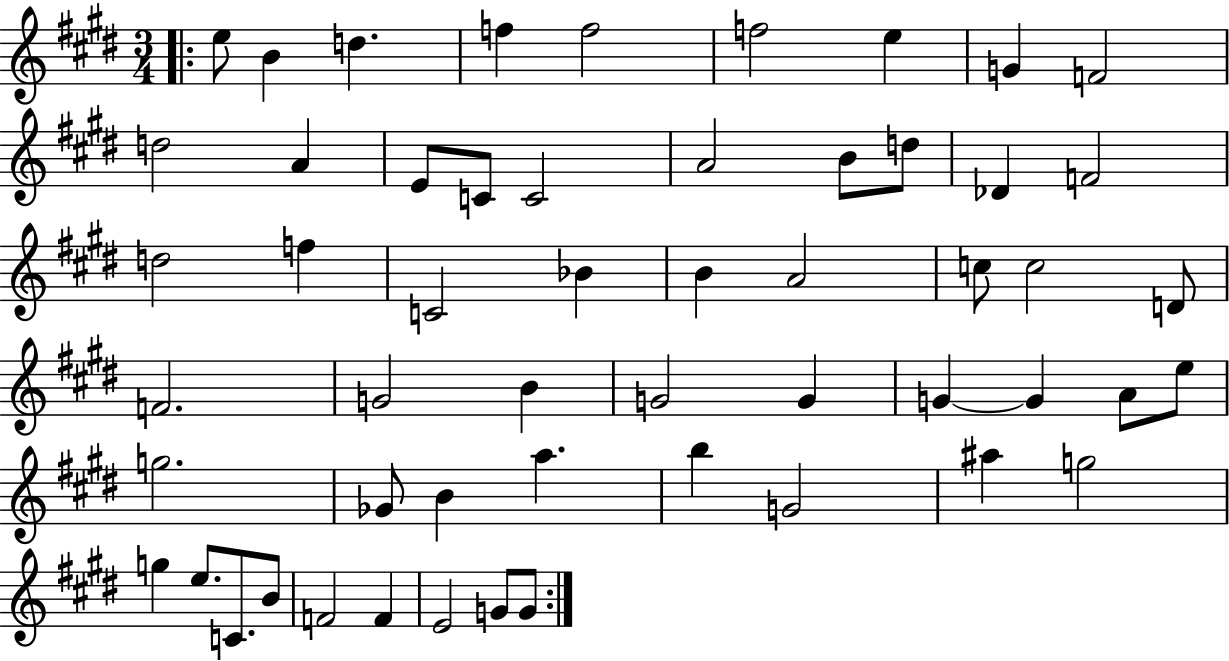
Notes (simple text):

E5/e B4/q D5/q. F5/q F5/h F5/h E5/q G4/q F4/h D5/h A4/q E4/e C4/e C4/h A4/h B4/e D5/e Db4/q F4/h D5/h F5/q C4/h Bb4/q B4/q A4/h C5/e C5/h D4/e F4/h. G4/h B4/q G4/h G4/q G4/q G4/q A4/e E5/e G5/h. Gb4/e B4/q A5/q. B5/q G4/h A#5/q G5/h G5/q E5/e. C4/e. B4/e F4/h F4/q E4/h G4/e G4/e